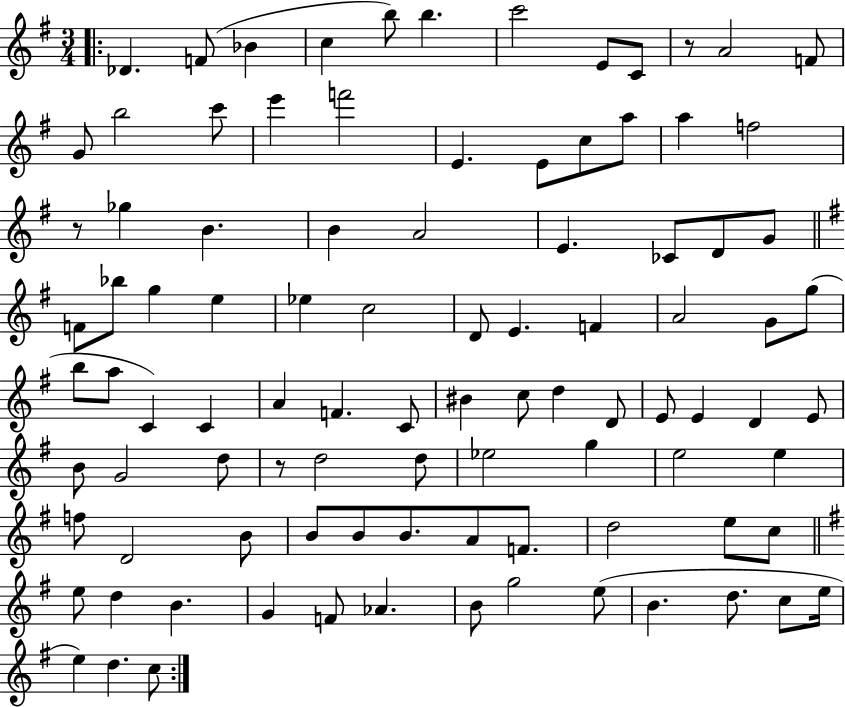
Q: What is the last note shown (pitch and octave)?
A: C5